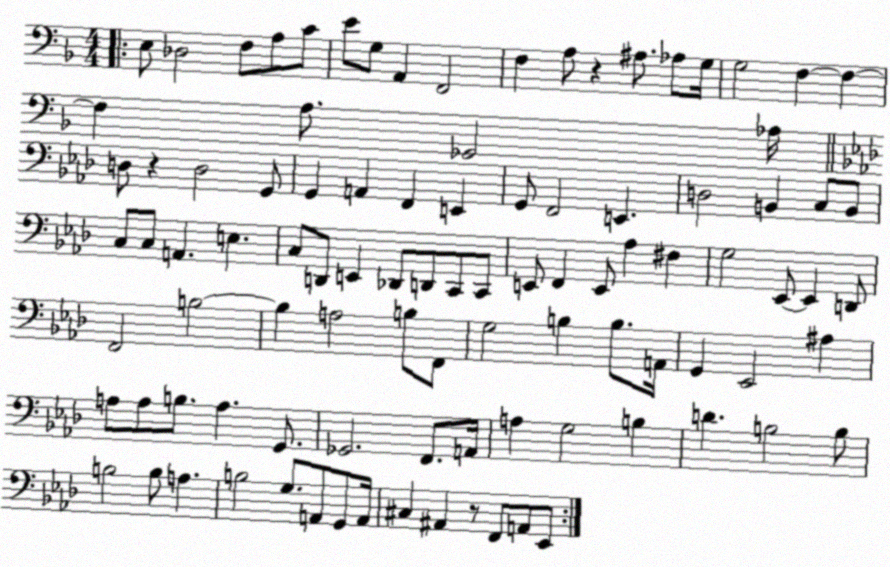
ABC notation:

X:1
T:
M:4/4
L:1/8
K:F clef=bass
|: E, _D,4 F, A, C | E G, A,,2 F,,4 | F,2 A, z2 ^A,3/2 _A, G,/2 | G,4 F,2- F,2- |
F,2 A,3/2 _G,,4 _A,/2 ||
K:Ab clef=bass
=D, z2 =D,4 G,, | G,,2 =A,,2 F,,2 =E,,2 | G,, F,,4 =E,,3 | =D,4 =B,,2 C, =B,, |
C, C, =A,,3 =E,3 | C, =D,, =E,,2 _D,, =D,, C,, C,, | =E,, F,,2 =E,, A,2 ^F,2 | G,4 E,,- E,,2 =D,, |
F,,4 =B,4- | =B,2 =A,4 =B, F,, | G,4 =B,2 =B,3/2 =A,,/2 | G,,2 E,,4 ^A,2 |
=A, =A, =B,3/2 =A,3 G,,3/2 | _G,,6 F,,3/2 =A,,/2 | =A,2 G,4 =B,2 | =D3 =B,4 =B, |
=B,4 =B, =A,3 | =B,4 G,3/2 =A,, G,, =A,,/2 | ^C,2 ^A,,2 z F,, =A,, E,, :|